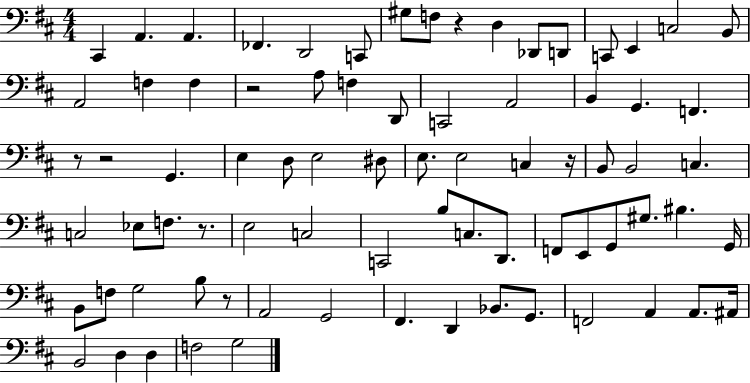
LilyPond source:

{
  \clef bass
  \numericTimeSignature
  \time 4/4
  \key d \major
  cis,4 a,4. a,4. | fes,4. d,2 c,8 | gis8 f8 r4 d4 des,8 d,8 | c,8 e,4 c2 b,8 | \break a,2 f4 f4 | r2 a8 f4 d,8 | c,2 a,2 | b,4 g,4. f,4. | \break r8 r2 g,4. | e4 d8 e2 dis8 | e8. e2 c4 r16 | b,8 b,2 c4. | \break c2 ees8 f8. r8. | e2 c2 | c,2 b8 c8. d,8. | f,8 e,8 g,8 gis8. bis4. g,16 | \break b,8 f8 g2 b8 r8 | a,2 g,2 | fis,4. d,4 bes,8. g,8. | f,2 a,4 a,8. ais,16 | \break b,2 d4 d4 | f2 g2 | \bar "|."
}